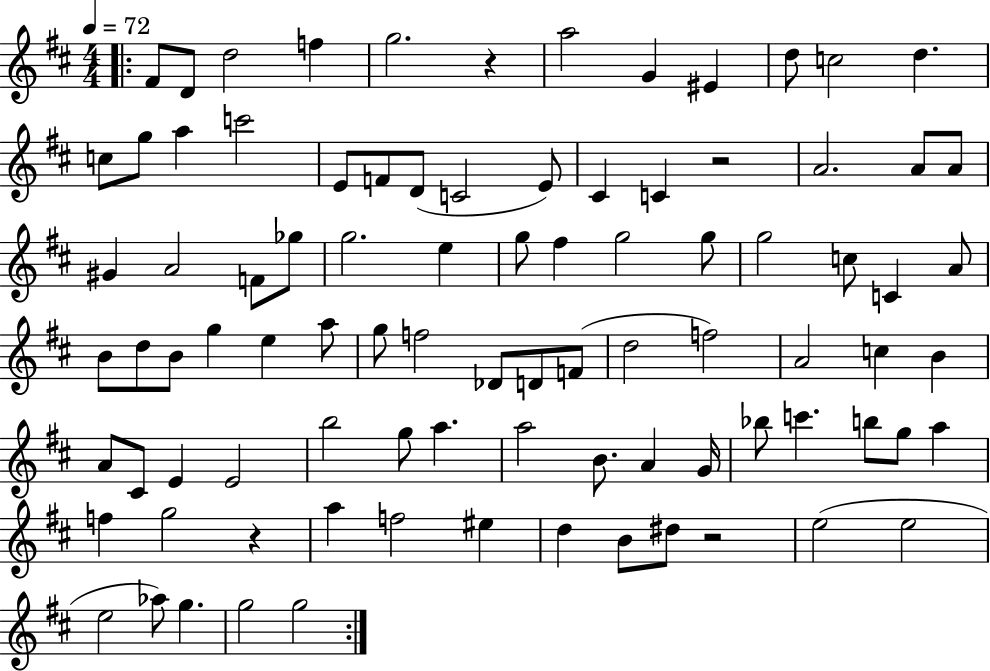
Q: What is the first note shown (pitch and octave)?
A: F#4